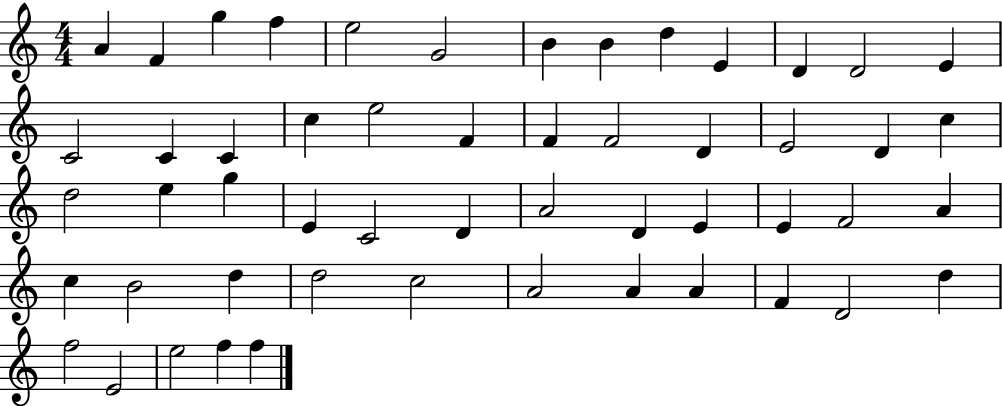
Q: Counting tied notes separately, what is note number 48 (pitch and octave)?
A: D5